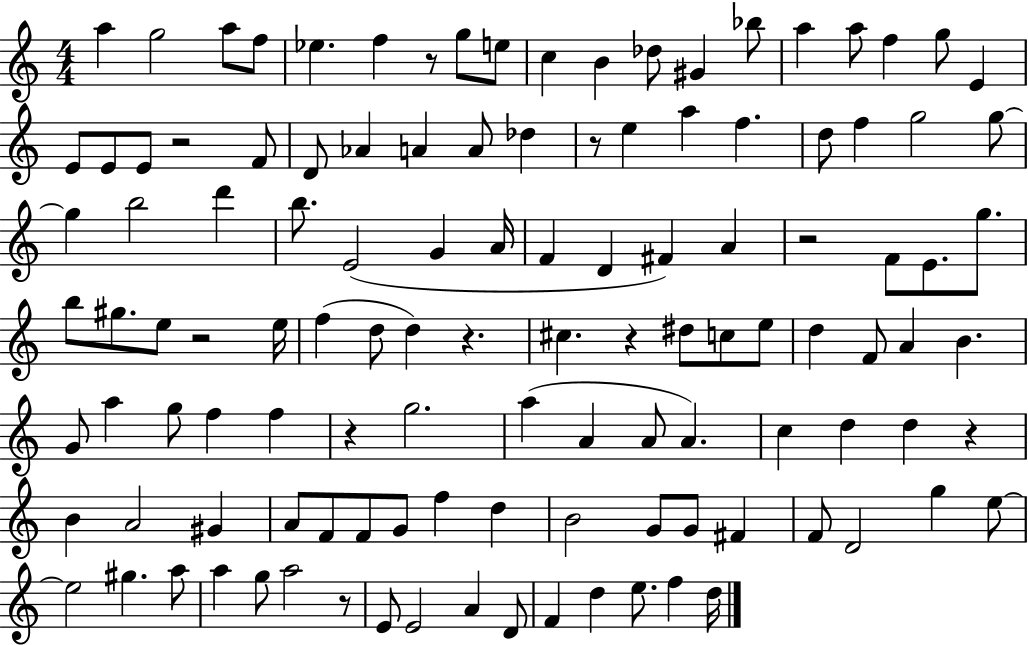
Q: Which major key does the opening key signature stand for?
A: C major